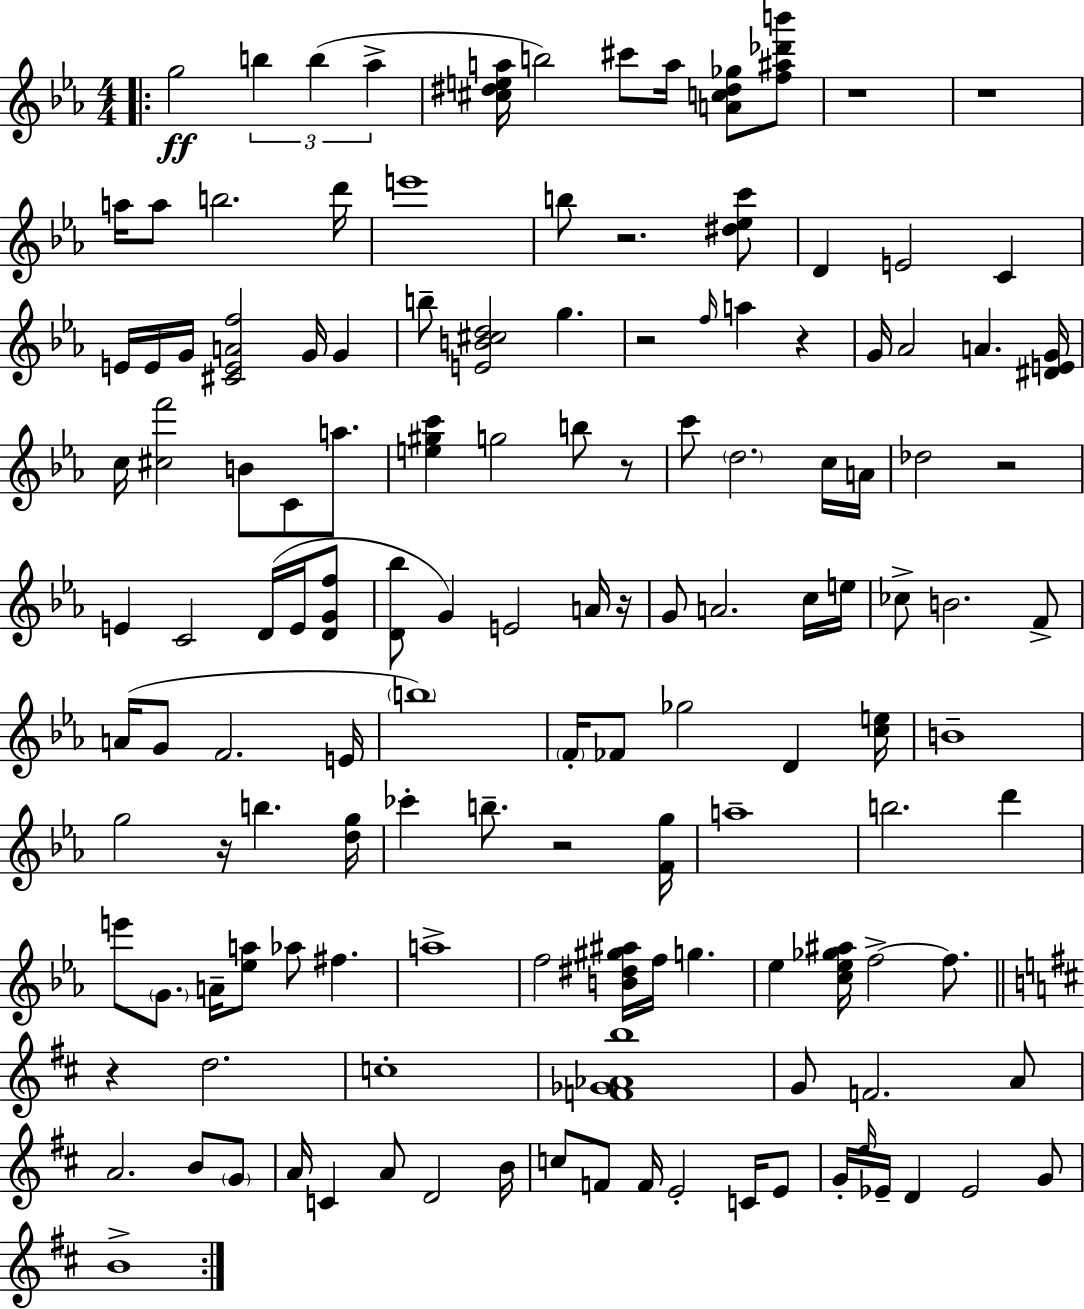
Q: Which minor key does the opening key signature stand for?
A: C minor